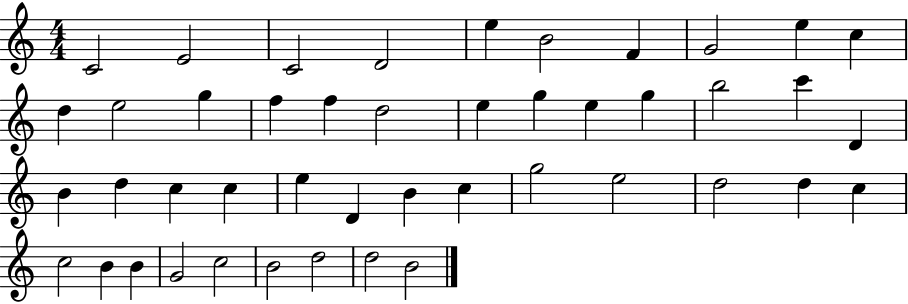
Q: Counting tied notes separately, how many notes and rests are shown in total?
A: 45